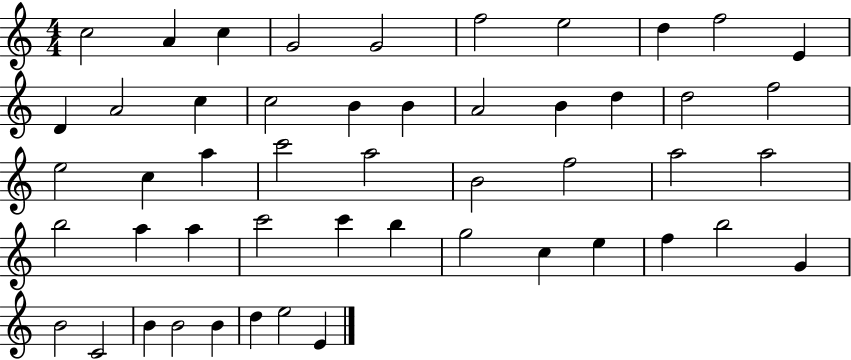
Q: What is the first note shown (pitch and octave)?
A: C5